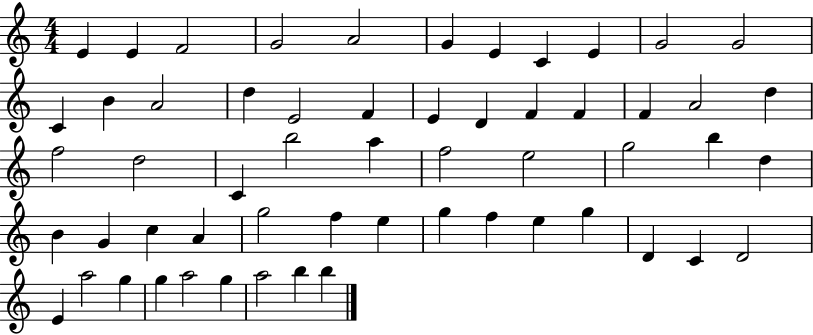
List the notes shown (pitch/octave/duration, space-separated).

E4/q E4/q F4/h G4/h A4/h G4/q E4/q C4/q E4/q G4/h G4/h C4/q B4/q A4/h D5/q E4/h F4/q E4/q D4/q F4/q F4/q F4/q A4/h D5/q F5/h D5/h C4/q B5/h A5/q F5/h E5/h G5/h B5/q D5/q B4/q G4/q C5/q A4/q G5/h F5/q E5/q G5/q F5/q E5/q G5/q D4/q C4/q D4/h E4/q A5/h G5/q G5/q A5/h G5/q A5/h B5/q B5/q